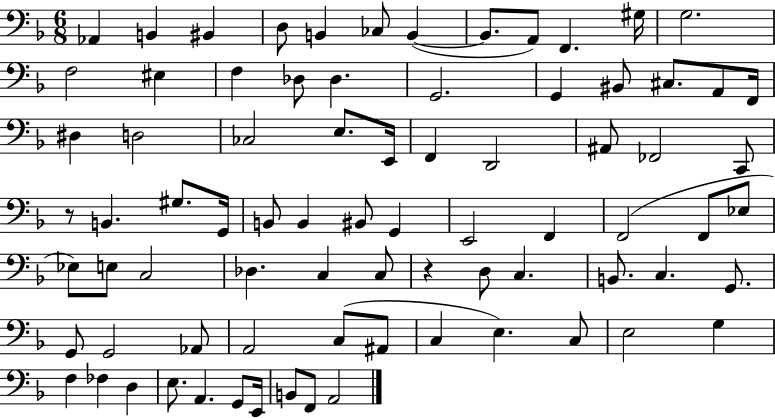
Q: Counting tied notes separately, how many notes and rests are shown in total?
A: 79